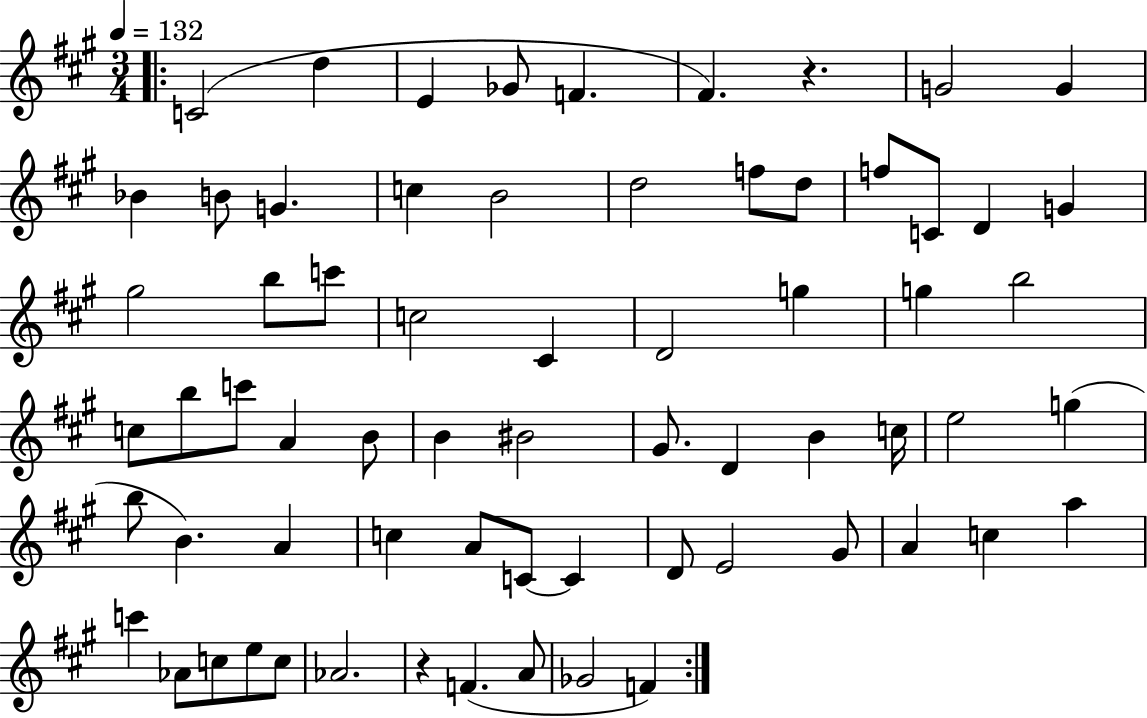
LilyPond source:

{
  \clef treble
  \numericTimeSignature
  \time 3/4
  \key a \major
  \tempo 4 = 132
  \repeat volta 2 { \bar ".|:" c'2( d''4 | e'4 ges'8 f'4. | fis'4.) r4. | g'2 g'4 | \break bes'4 b'8 g'4. | c''4 b'2 | d''2 f''8 d''8 | f''8 c'8 d'4 g'4 | \break gis''2 b''8 c'''8 | c''2 cis'4 | d'2 g''4 | g''4 b''2 | \break c''8 b''8 c'''8 a'4 b'8 | b'4 bis'2 | gis'8. d'4 b'4 c''16 | e''2 g''4( | \break b''8 b'4.) a'4 | c''4 a'8 c'8~ c'4 | d'8 e'2 gis'8 | a'4 c''4 a''4 | \break c'''4 aes'8 c''8 e''8 c''8 | aes'2. | r4 f'4.( a'8 | ges'2 f'4) | \break }
}